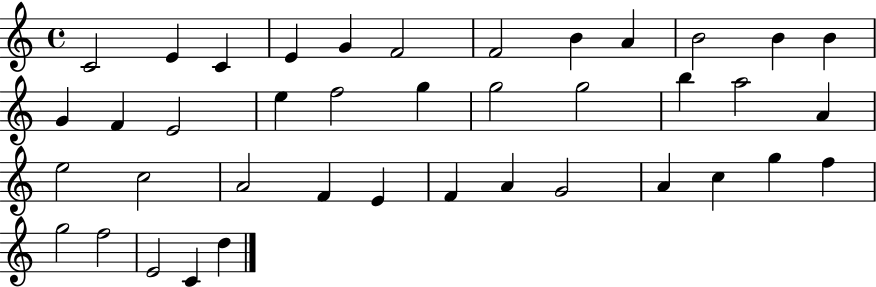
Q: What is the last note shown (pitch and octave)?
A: D5